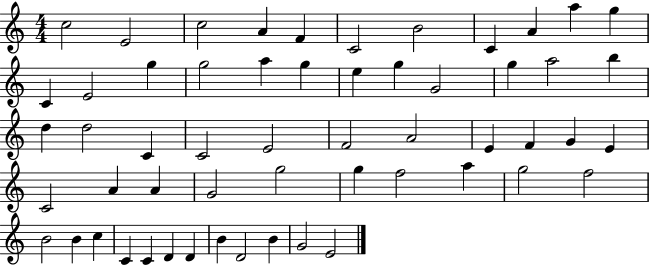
C5/h E4/h C5/h A4/q F4/q C4/h B4/h C4/q A4/q A5/q G5/q C4/q E4/h G5/q G5/h A5/q G5/q E5/q G5/q G4/h G5/q A5/h B5/q D5/q D5/h C4/q C4/h E4/h F4/h A4/h E4/q F4/q G4/q E4/q C4/h A4/q A4/q G4/h G5/h G5/q F5/h A5/q G5/h F5/h B4/h B4/q C5/q C4/q C4/q D4/q D4/q B4/q D4/h B4/q G4/h E4/h